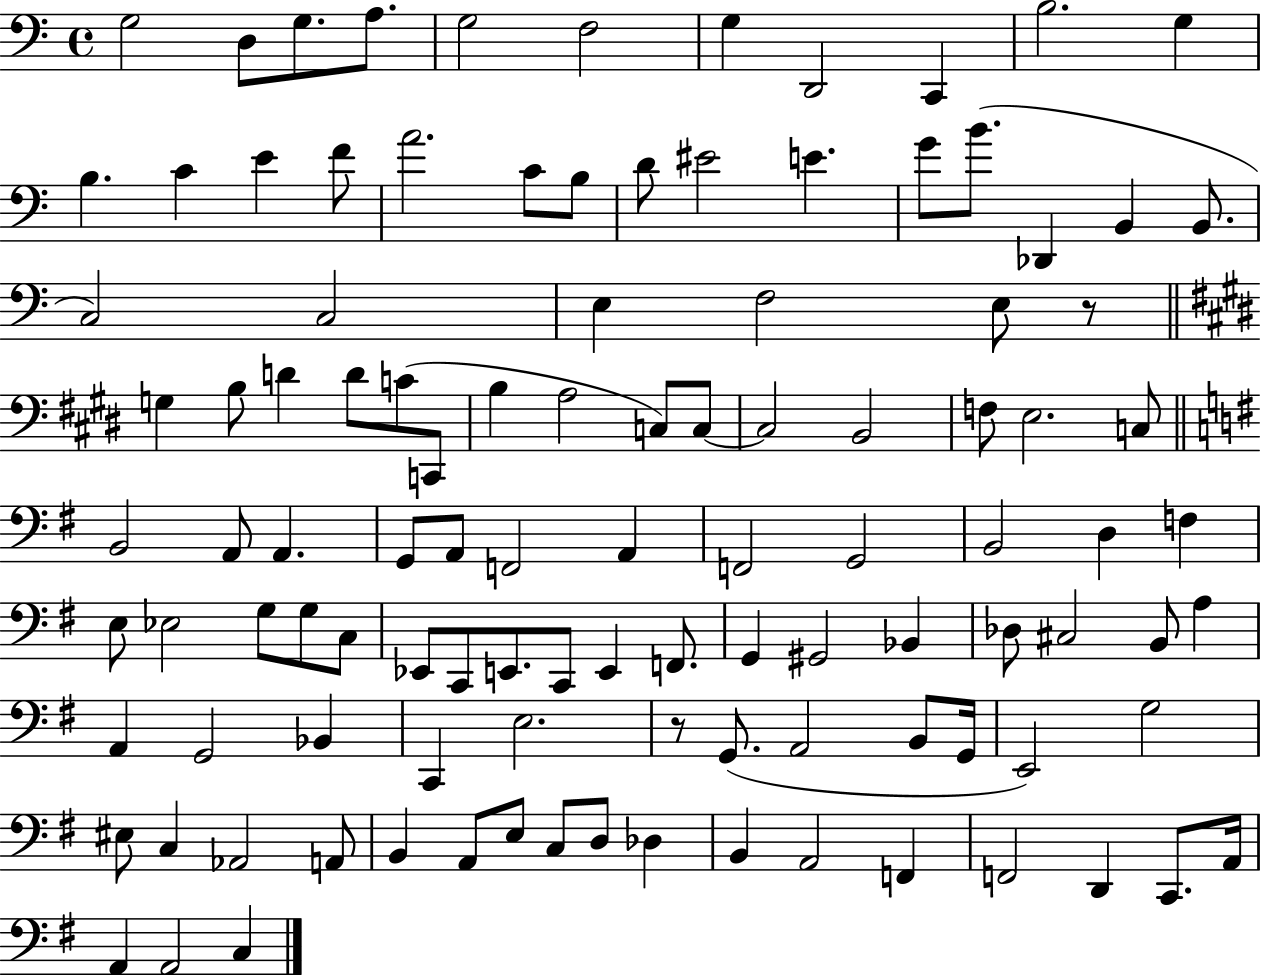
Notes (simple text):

G3/h D3/e G3/e. A3/e. G3/h F3/h G3/q D2/h C2/q B3/h. G3/q B3/q. C4/q E4/q F4/e A4/h. C4/e B3/e D4/e E#4/h E4/q. G4/e B4/e. Db2/q B2/q B2/e. C3/h C3/h E3/q F3/h E3/e R/e G3/q B3/e D4/q D4/e C4/e C2/e B3/q A3/h C3/e C3/e C3/h B2/h F3/e E3/h. C3/e B2/h A2/e A2/q. G2/e A2/e F2/h A2/q F2/h G2/h B2/h D3/q F3/q E3/e Eb3/h G3/e G3/e C3/e Eb2/e C2/e E2/e. C2/e E2/q F2/e. G2/q G#2/h Bb2/q Db3/e C#3/h B2/e A3/q A2/q G2/h Bb2/q C2/q E3/h. R/e G2/e. A2/h B2/e G2/s E2/h G3/h E#3/e C3/q Ab2/h A2/e B2/q A2/e E3/e C3/e D3/e Db3/q B2/q A2/h F2/q F2/h D2/q C2/e. A2/s A2/q A2/h C3/q